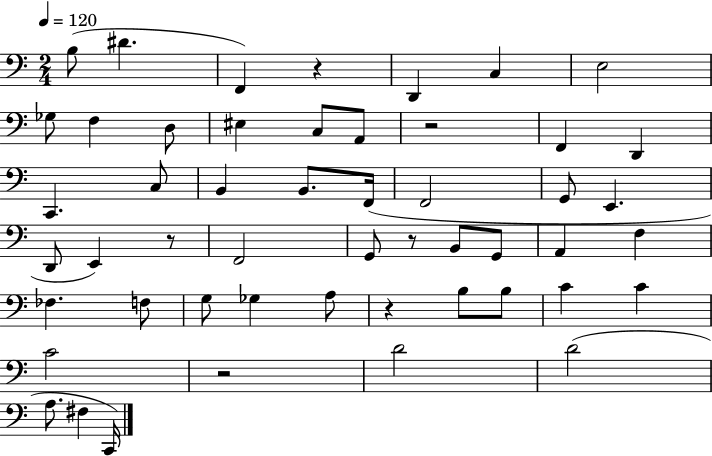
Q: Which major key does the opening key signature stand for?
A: C major